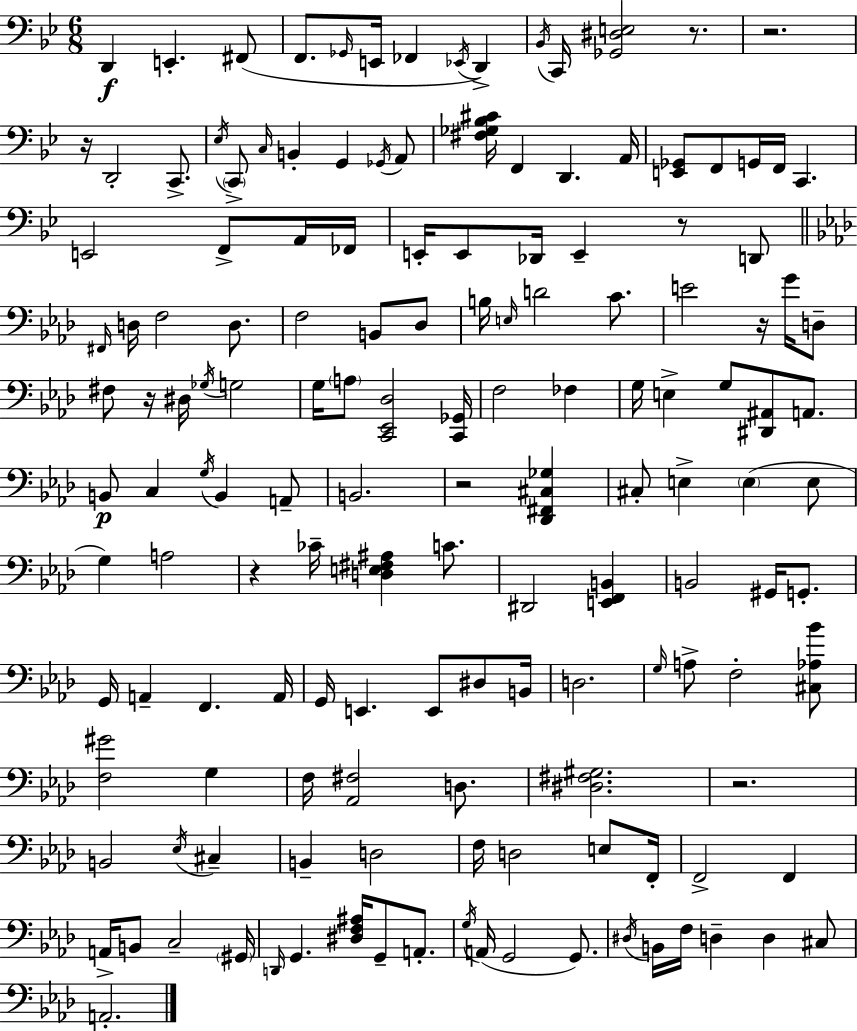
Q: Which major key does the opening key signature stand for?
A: Bb major